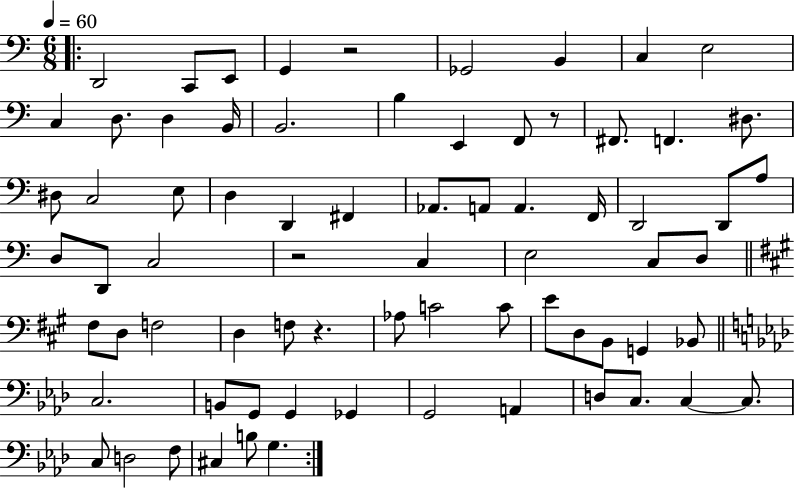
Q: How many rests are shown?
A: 4